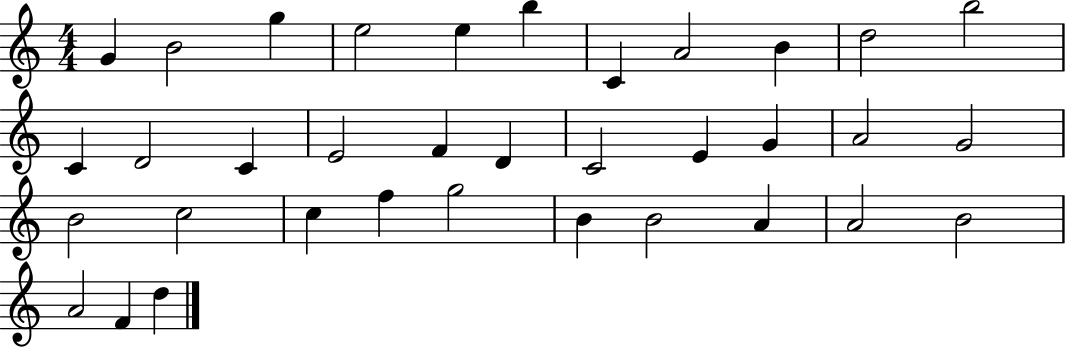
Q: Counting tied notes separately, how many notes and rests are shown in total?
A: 35